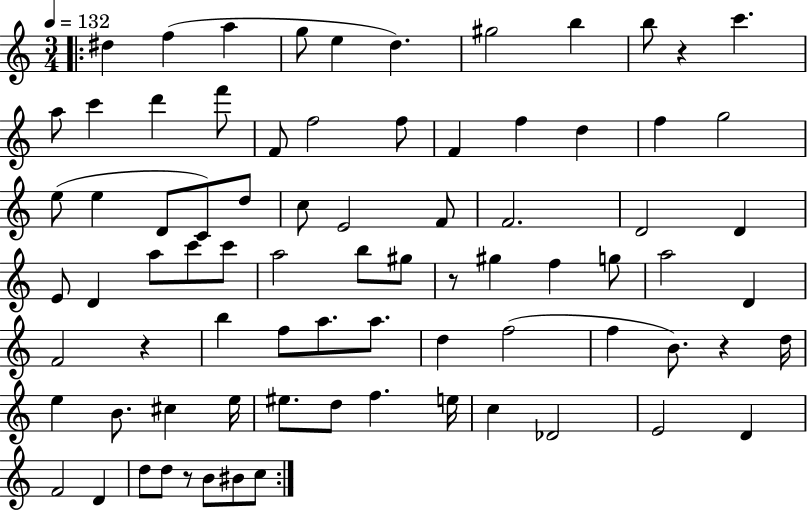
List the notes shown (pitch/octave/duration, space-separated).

D#5/q F5/q A5/q G5/e E5/q D5/q. G#5/h B5/q B5/e R/q C6/q. A5/e C6/q D6/q F6/e F4/e F5/h F5/e F4/q F5/q D5/q F5/q G5/h E5/e E5/q D4/e C4/e D5/e C5/e E4/h F4/e F4/h. D4/h D4/q E4/e D4/q A5/e C6/e C6/e A5/h B5/e G#5/e R/e G#5/q F5/q G5/e A5/h D4/q F4/h R/q B5/q F5/e A5/e. A5/e. D5/q F5/h F5/q B4/e. R/q D5/s E5/q B4/e. C#5/q E5/s E#5/e. D5/e F5/q. E5/s C5/q Db4/h E4/h D4/q F4/h D4/q D5/e D5/e R/e B4/e B#4/e C5/e